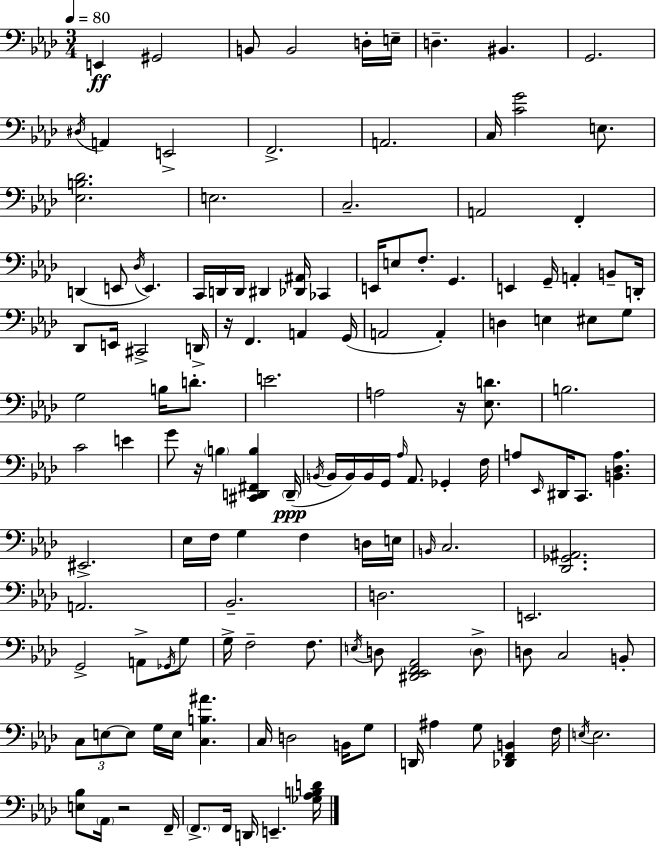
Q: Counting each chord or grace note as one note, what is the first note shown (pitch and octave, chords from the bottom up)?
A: E2